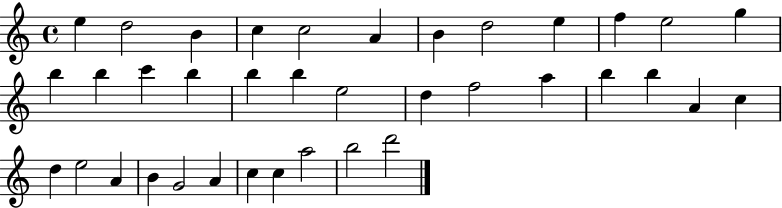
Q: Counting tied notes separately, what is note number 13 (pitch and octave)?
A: B5